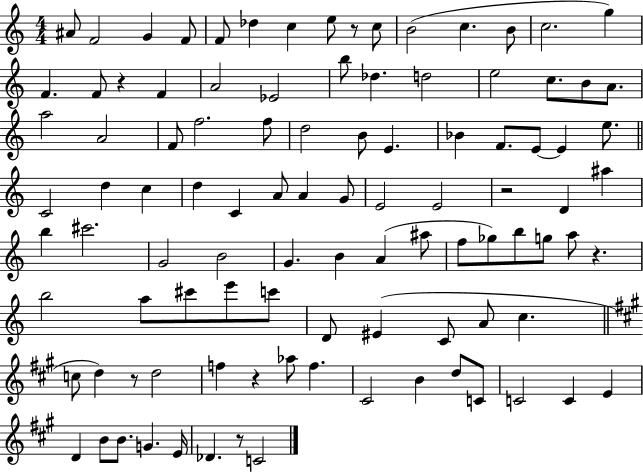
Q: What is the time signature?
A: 4/4